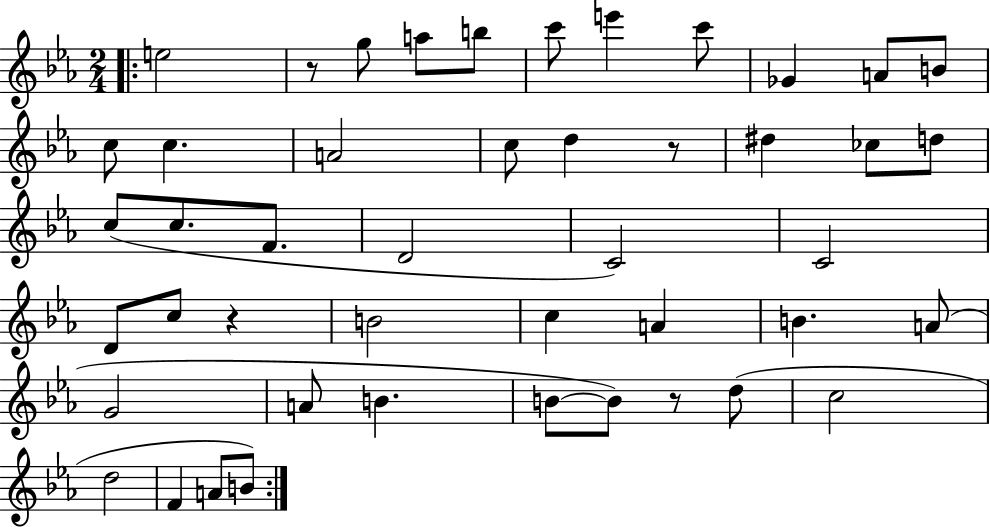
X:1
T:
M:2/4
L:1/8
K:Eb
|: =e4 | z g =a =b | c' =e'2 c' | _G2 =A =B |
c c3 | =A4 | c d2 z | ^d2 _c =d |
(c c3/2 F3/2 | D4 | C4) | C4 |
D c z2 | =B4 | c2 =A2 | =B3 (=A |
G4 | =A =B3 | =B- =B) z (d | c4 |
d4 | F2 =A =B) :|